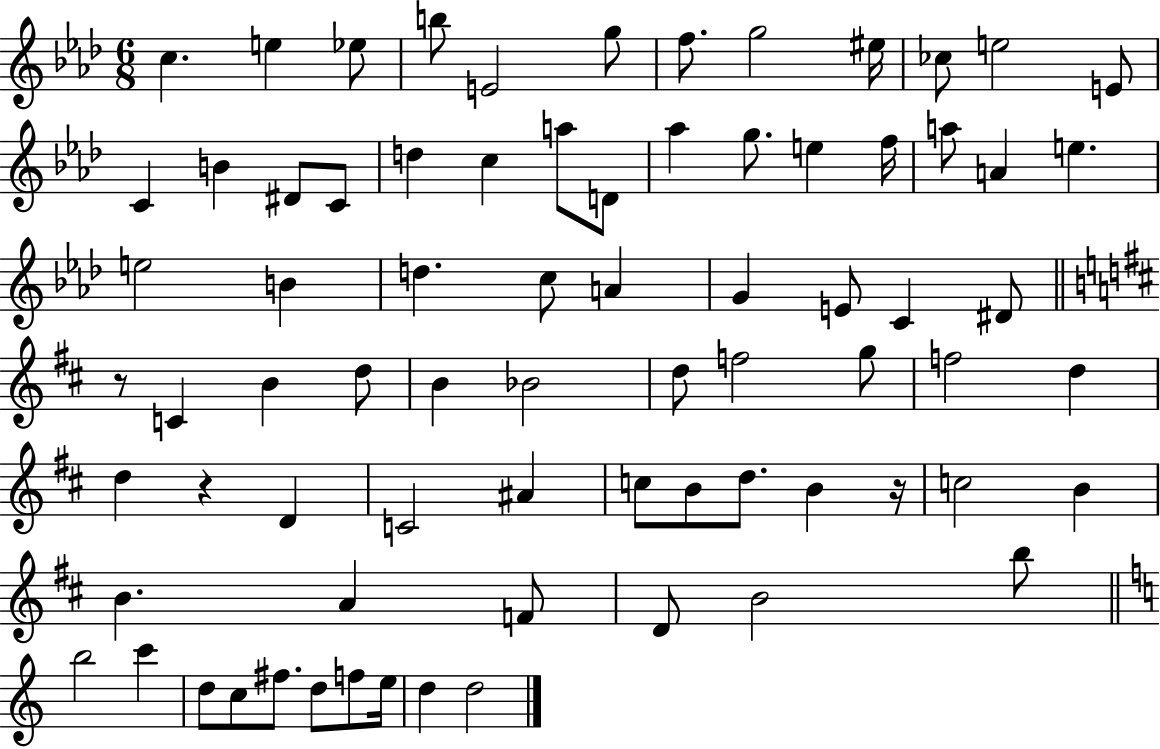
X:1
T:
M:6/8
L:1/8
K:Ab
c3 =e2 _e | =b =E4 g | f3/2 g4 ^e/2 | _c =e4 =E |
C2 =B2 ^D C | =d2 c2 =a =D | a2 g3/2 =e2 f/2 | =a =A2 =e3 |
=e4 =B2 | =d3 c =A2 | G2 =E C2 ^D ||
K:Bm
z =C2 B2 d | B2 _B4 | d =f4 g | =f4 d2 |
d2 z2 D2 | =C4 ^A2 | =c B d3/2 B2 z/2 | =c4 B2 |
B3 A2 =F | D B4 b ||
K:C
b4 c'2 | d c ^f3/2 d =f e/2 | d2 d4 |]